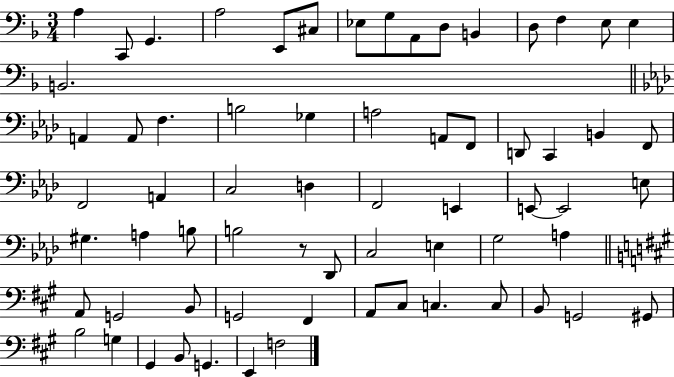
X:1
T:
M:3/4
L:1/8
K:F clef=bass
A,2 C,, G,,3 | A,4 E,, ^C, | _E, G, A,, D, =B,,2 | D, F,2 E, E,2 |
=B,,6 ||
K:Fm clef=bass
=A,,2 =A,, F,3 | =B,4 _G,2 | =A,4 =A,, F,, | =D,, C,,2 =B,,2 F,, |
F,,4 =A,,2 | C,4 =D,2 | F,,4 =E,,2 | =E,,- =E,,4 =E, |
^G,3 =A,2 =B, | =B,4 z D,, | C,4 =E,2 | G,4 =A,2 ||
K:A clef=bass
A,, =G,,4 B,, | =G,,4 F,,2 | A,, C, =C,3 =C, | B,, =G,,4 ^G,, |
B,4 =G,2 | G,,2 B,, =G,,3 | E,,2 =F,4 |]